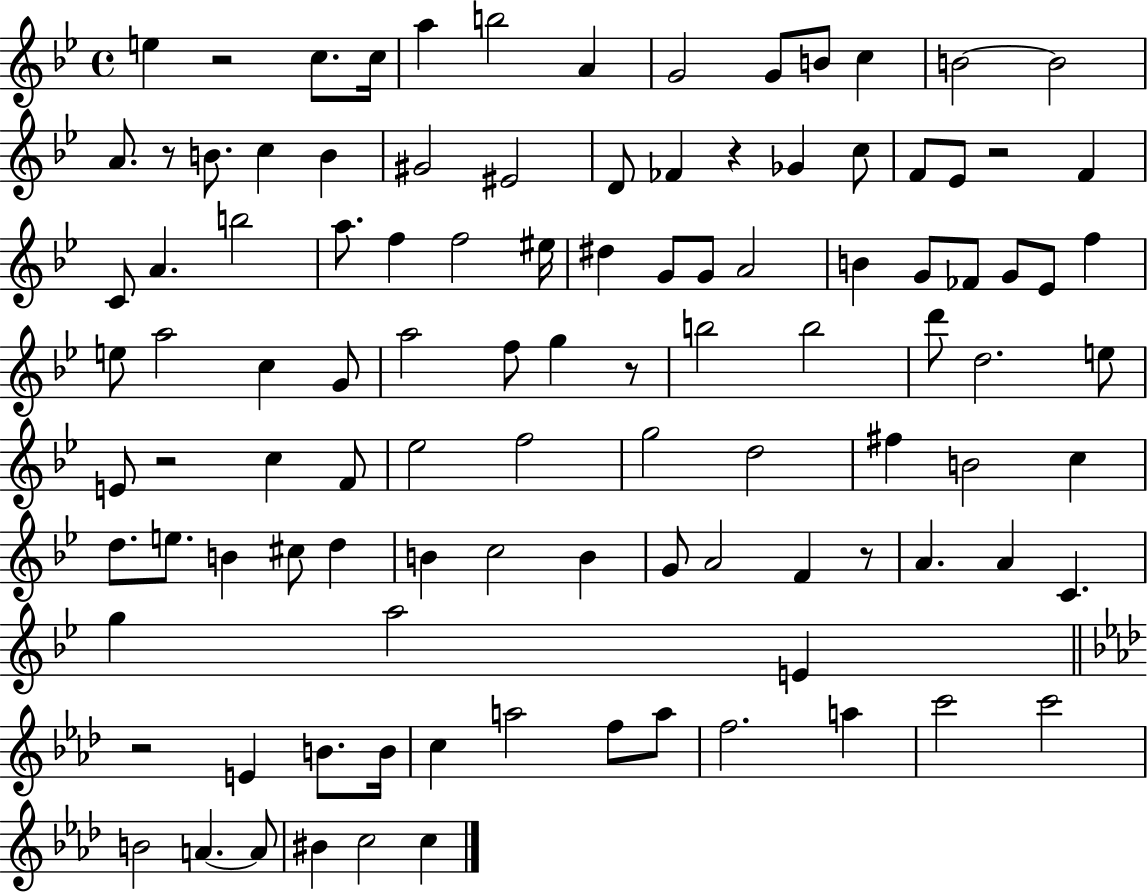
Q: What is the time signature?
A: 4/4